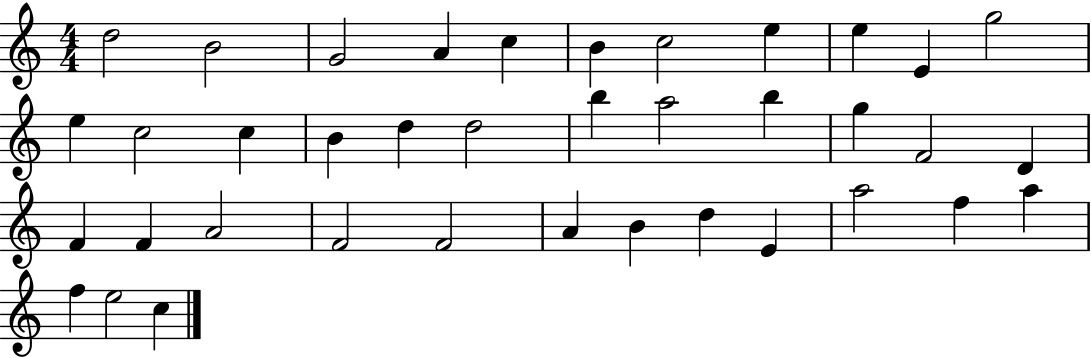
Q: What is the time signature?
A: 4/4